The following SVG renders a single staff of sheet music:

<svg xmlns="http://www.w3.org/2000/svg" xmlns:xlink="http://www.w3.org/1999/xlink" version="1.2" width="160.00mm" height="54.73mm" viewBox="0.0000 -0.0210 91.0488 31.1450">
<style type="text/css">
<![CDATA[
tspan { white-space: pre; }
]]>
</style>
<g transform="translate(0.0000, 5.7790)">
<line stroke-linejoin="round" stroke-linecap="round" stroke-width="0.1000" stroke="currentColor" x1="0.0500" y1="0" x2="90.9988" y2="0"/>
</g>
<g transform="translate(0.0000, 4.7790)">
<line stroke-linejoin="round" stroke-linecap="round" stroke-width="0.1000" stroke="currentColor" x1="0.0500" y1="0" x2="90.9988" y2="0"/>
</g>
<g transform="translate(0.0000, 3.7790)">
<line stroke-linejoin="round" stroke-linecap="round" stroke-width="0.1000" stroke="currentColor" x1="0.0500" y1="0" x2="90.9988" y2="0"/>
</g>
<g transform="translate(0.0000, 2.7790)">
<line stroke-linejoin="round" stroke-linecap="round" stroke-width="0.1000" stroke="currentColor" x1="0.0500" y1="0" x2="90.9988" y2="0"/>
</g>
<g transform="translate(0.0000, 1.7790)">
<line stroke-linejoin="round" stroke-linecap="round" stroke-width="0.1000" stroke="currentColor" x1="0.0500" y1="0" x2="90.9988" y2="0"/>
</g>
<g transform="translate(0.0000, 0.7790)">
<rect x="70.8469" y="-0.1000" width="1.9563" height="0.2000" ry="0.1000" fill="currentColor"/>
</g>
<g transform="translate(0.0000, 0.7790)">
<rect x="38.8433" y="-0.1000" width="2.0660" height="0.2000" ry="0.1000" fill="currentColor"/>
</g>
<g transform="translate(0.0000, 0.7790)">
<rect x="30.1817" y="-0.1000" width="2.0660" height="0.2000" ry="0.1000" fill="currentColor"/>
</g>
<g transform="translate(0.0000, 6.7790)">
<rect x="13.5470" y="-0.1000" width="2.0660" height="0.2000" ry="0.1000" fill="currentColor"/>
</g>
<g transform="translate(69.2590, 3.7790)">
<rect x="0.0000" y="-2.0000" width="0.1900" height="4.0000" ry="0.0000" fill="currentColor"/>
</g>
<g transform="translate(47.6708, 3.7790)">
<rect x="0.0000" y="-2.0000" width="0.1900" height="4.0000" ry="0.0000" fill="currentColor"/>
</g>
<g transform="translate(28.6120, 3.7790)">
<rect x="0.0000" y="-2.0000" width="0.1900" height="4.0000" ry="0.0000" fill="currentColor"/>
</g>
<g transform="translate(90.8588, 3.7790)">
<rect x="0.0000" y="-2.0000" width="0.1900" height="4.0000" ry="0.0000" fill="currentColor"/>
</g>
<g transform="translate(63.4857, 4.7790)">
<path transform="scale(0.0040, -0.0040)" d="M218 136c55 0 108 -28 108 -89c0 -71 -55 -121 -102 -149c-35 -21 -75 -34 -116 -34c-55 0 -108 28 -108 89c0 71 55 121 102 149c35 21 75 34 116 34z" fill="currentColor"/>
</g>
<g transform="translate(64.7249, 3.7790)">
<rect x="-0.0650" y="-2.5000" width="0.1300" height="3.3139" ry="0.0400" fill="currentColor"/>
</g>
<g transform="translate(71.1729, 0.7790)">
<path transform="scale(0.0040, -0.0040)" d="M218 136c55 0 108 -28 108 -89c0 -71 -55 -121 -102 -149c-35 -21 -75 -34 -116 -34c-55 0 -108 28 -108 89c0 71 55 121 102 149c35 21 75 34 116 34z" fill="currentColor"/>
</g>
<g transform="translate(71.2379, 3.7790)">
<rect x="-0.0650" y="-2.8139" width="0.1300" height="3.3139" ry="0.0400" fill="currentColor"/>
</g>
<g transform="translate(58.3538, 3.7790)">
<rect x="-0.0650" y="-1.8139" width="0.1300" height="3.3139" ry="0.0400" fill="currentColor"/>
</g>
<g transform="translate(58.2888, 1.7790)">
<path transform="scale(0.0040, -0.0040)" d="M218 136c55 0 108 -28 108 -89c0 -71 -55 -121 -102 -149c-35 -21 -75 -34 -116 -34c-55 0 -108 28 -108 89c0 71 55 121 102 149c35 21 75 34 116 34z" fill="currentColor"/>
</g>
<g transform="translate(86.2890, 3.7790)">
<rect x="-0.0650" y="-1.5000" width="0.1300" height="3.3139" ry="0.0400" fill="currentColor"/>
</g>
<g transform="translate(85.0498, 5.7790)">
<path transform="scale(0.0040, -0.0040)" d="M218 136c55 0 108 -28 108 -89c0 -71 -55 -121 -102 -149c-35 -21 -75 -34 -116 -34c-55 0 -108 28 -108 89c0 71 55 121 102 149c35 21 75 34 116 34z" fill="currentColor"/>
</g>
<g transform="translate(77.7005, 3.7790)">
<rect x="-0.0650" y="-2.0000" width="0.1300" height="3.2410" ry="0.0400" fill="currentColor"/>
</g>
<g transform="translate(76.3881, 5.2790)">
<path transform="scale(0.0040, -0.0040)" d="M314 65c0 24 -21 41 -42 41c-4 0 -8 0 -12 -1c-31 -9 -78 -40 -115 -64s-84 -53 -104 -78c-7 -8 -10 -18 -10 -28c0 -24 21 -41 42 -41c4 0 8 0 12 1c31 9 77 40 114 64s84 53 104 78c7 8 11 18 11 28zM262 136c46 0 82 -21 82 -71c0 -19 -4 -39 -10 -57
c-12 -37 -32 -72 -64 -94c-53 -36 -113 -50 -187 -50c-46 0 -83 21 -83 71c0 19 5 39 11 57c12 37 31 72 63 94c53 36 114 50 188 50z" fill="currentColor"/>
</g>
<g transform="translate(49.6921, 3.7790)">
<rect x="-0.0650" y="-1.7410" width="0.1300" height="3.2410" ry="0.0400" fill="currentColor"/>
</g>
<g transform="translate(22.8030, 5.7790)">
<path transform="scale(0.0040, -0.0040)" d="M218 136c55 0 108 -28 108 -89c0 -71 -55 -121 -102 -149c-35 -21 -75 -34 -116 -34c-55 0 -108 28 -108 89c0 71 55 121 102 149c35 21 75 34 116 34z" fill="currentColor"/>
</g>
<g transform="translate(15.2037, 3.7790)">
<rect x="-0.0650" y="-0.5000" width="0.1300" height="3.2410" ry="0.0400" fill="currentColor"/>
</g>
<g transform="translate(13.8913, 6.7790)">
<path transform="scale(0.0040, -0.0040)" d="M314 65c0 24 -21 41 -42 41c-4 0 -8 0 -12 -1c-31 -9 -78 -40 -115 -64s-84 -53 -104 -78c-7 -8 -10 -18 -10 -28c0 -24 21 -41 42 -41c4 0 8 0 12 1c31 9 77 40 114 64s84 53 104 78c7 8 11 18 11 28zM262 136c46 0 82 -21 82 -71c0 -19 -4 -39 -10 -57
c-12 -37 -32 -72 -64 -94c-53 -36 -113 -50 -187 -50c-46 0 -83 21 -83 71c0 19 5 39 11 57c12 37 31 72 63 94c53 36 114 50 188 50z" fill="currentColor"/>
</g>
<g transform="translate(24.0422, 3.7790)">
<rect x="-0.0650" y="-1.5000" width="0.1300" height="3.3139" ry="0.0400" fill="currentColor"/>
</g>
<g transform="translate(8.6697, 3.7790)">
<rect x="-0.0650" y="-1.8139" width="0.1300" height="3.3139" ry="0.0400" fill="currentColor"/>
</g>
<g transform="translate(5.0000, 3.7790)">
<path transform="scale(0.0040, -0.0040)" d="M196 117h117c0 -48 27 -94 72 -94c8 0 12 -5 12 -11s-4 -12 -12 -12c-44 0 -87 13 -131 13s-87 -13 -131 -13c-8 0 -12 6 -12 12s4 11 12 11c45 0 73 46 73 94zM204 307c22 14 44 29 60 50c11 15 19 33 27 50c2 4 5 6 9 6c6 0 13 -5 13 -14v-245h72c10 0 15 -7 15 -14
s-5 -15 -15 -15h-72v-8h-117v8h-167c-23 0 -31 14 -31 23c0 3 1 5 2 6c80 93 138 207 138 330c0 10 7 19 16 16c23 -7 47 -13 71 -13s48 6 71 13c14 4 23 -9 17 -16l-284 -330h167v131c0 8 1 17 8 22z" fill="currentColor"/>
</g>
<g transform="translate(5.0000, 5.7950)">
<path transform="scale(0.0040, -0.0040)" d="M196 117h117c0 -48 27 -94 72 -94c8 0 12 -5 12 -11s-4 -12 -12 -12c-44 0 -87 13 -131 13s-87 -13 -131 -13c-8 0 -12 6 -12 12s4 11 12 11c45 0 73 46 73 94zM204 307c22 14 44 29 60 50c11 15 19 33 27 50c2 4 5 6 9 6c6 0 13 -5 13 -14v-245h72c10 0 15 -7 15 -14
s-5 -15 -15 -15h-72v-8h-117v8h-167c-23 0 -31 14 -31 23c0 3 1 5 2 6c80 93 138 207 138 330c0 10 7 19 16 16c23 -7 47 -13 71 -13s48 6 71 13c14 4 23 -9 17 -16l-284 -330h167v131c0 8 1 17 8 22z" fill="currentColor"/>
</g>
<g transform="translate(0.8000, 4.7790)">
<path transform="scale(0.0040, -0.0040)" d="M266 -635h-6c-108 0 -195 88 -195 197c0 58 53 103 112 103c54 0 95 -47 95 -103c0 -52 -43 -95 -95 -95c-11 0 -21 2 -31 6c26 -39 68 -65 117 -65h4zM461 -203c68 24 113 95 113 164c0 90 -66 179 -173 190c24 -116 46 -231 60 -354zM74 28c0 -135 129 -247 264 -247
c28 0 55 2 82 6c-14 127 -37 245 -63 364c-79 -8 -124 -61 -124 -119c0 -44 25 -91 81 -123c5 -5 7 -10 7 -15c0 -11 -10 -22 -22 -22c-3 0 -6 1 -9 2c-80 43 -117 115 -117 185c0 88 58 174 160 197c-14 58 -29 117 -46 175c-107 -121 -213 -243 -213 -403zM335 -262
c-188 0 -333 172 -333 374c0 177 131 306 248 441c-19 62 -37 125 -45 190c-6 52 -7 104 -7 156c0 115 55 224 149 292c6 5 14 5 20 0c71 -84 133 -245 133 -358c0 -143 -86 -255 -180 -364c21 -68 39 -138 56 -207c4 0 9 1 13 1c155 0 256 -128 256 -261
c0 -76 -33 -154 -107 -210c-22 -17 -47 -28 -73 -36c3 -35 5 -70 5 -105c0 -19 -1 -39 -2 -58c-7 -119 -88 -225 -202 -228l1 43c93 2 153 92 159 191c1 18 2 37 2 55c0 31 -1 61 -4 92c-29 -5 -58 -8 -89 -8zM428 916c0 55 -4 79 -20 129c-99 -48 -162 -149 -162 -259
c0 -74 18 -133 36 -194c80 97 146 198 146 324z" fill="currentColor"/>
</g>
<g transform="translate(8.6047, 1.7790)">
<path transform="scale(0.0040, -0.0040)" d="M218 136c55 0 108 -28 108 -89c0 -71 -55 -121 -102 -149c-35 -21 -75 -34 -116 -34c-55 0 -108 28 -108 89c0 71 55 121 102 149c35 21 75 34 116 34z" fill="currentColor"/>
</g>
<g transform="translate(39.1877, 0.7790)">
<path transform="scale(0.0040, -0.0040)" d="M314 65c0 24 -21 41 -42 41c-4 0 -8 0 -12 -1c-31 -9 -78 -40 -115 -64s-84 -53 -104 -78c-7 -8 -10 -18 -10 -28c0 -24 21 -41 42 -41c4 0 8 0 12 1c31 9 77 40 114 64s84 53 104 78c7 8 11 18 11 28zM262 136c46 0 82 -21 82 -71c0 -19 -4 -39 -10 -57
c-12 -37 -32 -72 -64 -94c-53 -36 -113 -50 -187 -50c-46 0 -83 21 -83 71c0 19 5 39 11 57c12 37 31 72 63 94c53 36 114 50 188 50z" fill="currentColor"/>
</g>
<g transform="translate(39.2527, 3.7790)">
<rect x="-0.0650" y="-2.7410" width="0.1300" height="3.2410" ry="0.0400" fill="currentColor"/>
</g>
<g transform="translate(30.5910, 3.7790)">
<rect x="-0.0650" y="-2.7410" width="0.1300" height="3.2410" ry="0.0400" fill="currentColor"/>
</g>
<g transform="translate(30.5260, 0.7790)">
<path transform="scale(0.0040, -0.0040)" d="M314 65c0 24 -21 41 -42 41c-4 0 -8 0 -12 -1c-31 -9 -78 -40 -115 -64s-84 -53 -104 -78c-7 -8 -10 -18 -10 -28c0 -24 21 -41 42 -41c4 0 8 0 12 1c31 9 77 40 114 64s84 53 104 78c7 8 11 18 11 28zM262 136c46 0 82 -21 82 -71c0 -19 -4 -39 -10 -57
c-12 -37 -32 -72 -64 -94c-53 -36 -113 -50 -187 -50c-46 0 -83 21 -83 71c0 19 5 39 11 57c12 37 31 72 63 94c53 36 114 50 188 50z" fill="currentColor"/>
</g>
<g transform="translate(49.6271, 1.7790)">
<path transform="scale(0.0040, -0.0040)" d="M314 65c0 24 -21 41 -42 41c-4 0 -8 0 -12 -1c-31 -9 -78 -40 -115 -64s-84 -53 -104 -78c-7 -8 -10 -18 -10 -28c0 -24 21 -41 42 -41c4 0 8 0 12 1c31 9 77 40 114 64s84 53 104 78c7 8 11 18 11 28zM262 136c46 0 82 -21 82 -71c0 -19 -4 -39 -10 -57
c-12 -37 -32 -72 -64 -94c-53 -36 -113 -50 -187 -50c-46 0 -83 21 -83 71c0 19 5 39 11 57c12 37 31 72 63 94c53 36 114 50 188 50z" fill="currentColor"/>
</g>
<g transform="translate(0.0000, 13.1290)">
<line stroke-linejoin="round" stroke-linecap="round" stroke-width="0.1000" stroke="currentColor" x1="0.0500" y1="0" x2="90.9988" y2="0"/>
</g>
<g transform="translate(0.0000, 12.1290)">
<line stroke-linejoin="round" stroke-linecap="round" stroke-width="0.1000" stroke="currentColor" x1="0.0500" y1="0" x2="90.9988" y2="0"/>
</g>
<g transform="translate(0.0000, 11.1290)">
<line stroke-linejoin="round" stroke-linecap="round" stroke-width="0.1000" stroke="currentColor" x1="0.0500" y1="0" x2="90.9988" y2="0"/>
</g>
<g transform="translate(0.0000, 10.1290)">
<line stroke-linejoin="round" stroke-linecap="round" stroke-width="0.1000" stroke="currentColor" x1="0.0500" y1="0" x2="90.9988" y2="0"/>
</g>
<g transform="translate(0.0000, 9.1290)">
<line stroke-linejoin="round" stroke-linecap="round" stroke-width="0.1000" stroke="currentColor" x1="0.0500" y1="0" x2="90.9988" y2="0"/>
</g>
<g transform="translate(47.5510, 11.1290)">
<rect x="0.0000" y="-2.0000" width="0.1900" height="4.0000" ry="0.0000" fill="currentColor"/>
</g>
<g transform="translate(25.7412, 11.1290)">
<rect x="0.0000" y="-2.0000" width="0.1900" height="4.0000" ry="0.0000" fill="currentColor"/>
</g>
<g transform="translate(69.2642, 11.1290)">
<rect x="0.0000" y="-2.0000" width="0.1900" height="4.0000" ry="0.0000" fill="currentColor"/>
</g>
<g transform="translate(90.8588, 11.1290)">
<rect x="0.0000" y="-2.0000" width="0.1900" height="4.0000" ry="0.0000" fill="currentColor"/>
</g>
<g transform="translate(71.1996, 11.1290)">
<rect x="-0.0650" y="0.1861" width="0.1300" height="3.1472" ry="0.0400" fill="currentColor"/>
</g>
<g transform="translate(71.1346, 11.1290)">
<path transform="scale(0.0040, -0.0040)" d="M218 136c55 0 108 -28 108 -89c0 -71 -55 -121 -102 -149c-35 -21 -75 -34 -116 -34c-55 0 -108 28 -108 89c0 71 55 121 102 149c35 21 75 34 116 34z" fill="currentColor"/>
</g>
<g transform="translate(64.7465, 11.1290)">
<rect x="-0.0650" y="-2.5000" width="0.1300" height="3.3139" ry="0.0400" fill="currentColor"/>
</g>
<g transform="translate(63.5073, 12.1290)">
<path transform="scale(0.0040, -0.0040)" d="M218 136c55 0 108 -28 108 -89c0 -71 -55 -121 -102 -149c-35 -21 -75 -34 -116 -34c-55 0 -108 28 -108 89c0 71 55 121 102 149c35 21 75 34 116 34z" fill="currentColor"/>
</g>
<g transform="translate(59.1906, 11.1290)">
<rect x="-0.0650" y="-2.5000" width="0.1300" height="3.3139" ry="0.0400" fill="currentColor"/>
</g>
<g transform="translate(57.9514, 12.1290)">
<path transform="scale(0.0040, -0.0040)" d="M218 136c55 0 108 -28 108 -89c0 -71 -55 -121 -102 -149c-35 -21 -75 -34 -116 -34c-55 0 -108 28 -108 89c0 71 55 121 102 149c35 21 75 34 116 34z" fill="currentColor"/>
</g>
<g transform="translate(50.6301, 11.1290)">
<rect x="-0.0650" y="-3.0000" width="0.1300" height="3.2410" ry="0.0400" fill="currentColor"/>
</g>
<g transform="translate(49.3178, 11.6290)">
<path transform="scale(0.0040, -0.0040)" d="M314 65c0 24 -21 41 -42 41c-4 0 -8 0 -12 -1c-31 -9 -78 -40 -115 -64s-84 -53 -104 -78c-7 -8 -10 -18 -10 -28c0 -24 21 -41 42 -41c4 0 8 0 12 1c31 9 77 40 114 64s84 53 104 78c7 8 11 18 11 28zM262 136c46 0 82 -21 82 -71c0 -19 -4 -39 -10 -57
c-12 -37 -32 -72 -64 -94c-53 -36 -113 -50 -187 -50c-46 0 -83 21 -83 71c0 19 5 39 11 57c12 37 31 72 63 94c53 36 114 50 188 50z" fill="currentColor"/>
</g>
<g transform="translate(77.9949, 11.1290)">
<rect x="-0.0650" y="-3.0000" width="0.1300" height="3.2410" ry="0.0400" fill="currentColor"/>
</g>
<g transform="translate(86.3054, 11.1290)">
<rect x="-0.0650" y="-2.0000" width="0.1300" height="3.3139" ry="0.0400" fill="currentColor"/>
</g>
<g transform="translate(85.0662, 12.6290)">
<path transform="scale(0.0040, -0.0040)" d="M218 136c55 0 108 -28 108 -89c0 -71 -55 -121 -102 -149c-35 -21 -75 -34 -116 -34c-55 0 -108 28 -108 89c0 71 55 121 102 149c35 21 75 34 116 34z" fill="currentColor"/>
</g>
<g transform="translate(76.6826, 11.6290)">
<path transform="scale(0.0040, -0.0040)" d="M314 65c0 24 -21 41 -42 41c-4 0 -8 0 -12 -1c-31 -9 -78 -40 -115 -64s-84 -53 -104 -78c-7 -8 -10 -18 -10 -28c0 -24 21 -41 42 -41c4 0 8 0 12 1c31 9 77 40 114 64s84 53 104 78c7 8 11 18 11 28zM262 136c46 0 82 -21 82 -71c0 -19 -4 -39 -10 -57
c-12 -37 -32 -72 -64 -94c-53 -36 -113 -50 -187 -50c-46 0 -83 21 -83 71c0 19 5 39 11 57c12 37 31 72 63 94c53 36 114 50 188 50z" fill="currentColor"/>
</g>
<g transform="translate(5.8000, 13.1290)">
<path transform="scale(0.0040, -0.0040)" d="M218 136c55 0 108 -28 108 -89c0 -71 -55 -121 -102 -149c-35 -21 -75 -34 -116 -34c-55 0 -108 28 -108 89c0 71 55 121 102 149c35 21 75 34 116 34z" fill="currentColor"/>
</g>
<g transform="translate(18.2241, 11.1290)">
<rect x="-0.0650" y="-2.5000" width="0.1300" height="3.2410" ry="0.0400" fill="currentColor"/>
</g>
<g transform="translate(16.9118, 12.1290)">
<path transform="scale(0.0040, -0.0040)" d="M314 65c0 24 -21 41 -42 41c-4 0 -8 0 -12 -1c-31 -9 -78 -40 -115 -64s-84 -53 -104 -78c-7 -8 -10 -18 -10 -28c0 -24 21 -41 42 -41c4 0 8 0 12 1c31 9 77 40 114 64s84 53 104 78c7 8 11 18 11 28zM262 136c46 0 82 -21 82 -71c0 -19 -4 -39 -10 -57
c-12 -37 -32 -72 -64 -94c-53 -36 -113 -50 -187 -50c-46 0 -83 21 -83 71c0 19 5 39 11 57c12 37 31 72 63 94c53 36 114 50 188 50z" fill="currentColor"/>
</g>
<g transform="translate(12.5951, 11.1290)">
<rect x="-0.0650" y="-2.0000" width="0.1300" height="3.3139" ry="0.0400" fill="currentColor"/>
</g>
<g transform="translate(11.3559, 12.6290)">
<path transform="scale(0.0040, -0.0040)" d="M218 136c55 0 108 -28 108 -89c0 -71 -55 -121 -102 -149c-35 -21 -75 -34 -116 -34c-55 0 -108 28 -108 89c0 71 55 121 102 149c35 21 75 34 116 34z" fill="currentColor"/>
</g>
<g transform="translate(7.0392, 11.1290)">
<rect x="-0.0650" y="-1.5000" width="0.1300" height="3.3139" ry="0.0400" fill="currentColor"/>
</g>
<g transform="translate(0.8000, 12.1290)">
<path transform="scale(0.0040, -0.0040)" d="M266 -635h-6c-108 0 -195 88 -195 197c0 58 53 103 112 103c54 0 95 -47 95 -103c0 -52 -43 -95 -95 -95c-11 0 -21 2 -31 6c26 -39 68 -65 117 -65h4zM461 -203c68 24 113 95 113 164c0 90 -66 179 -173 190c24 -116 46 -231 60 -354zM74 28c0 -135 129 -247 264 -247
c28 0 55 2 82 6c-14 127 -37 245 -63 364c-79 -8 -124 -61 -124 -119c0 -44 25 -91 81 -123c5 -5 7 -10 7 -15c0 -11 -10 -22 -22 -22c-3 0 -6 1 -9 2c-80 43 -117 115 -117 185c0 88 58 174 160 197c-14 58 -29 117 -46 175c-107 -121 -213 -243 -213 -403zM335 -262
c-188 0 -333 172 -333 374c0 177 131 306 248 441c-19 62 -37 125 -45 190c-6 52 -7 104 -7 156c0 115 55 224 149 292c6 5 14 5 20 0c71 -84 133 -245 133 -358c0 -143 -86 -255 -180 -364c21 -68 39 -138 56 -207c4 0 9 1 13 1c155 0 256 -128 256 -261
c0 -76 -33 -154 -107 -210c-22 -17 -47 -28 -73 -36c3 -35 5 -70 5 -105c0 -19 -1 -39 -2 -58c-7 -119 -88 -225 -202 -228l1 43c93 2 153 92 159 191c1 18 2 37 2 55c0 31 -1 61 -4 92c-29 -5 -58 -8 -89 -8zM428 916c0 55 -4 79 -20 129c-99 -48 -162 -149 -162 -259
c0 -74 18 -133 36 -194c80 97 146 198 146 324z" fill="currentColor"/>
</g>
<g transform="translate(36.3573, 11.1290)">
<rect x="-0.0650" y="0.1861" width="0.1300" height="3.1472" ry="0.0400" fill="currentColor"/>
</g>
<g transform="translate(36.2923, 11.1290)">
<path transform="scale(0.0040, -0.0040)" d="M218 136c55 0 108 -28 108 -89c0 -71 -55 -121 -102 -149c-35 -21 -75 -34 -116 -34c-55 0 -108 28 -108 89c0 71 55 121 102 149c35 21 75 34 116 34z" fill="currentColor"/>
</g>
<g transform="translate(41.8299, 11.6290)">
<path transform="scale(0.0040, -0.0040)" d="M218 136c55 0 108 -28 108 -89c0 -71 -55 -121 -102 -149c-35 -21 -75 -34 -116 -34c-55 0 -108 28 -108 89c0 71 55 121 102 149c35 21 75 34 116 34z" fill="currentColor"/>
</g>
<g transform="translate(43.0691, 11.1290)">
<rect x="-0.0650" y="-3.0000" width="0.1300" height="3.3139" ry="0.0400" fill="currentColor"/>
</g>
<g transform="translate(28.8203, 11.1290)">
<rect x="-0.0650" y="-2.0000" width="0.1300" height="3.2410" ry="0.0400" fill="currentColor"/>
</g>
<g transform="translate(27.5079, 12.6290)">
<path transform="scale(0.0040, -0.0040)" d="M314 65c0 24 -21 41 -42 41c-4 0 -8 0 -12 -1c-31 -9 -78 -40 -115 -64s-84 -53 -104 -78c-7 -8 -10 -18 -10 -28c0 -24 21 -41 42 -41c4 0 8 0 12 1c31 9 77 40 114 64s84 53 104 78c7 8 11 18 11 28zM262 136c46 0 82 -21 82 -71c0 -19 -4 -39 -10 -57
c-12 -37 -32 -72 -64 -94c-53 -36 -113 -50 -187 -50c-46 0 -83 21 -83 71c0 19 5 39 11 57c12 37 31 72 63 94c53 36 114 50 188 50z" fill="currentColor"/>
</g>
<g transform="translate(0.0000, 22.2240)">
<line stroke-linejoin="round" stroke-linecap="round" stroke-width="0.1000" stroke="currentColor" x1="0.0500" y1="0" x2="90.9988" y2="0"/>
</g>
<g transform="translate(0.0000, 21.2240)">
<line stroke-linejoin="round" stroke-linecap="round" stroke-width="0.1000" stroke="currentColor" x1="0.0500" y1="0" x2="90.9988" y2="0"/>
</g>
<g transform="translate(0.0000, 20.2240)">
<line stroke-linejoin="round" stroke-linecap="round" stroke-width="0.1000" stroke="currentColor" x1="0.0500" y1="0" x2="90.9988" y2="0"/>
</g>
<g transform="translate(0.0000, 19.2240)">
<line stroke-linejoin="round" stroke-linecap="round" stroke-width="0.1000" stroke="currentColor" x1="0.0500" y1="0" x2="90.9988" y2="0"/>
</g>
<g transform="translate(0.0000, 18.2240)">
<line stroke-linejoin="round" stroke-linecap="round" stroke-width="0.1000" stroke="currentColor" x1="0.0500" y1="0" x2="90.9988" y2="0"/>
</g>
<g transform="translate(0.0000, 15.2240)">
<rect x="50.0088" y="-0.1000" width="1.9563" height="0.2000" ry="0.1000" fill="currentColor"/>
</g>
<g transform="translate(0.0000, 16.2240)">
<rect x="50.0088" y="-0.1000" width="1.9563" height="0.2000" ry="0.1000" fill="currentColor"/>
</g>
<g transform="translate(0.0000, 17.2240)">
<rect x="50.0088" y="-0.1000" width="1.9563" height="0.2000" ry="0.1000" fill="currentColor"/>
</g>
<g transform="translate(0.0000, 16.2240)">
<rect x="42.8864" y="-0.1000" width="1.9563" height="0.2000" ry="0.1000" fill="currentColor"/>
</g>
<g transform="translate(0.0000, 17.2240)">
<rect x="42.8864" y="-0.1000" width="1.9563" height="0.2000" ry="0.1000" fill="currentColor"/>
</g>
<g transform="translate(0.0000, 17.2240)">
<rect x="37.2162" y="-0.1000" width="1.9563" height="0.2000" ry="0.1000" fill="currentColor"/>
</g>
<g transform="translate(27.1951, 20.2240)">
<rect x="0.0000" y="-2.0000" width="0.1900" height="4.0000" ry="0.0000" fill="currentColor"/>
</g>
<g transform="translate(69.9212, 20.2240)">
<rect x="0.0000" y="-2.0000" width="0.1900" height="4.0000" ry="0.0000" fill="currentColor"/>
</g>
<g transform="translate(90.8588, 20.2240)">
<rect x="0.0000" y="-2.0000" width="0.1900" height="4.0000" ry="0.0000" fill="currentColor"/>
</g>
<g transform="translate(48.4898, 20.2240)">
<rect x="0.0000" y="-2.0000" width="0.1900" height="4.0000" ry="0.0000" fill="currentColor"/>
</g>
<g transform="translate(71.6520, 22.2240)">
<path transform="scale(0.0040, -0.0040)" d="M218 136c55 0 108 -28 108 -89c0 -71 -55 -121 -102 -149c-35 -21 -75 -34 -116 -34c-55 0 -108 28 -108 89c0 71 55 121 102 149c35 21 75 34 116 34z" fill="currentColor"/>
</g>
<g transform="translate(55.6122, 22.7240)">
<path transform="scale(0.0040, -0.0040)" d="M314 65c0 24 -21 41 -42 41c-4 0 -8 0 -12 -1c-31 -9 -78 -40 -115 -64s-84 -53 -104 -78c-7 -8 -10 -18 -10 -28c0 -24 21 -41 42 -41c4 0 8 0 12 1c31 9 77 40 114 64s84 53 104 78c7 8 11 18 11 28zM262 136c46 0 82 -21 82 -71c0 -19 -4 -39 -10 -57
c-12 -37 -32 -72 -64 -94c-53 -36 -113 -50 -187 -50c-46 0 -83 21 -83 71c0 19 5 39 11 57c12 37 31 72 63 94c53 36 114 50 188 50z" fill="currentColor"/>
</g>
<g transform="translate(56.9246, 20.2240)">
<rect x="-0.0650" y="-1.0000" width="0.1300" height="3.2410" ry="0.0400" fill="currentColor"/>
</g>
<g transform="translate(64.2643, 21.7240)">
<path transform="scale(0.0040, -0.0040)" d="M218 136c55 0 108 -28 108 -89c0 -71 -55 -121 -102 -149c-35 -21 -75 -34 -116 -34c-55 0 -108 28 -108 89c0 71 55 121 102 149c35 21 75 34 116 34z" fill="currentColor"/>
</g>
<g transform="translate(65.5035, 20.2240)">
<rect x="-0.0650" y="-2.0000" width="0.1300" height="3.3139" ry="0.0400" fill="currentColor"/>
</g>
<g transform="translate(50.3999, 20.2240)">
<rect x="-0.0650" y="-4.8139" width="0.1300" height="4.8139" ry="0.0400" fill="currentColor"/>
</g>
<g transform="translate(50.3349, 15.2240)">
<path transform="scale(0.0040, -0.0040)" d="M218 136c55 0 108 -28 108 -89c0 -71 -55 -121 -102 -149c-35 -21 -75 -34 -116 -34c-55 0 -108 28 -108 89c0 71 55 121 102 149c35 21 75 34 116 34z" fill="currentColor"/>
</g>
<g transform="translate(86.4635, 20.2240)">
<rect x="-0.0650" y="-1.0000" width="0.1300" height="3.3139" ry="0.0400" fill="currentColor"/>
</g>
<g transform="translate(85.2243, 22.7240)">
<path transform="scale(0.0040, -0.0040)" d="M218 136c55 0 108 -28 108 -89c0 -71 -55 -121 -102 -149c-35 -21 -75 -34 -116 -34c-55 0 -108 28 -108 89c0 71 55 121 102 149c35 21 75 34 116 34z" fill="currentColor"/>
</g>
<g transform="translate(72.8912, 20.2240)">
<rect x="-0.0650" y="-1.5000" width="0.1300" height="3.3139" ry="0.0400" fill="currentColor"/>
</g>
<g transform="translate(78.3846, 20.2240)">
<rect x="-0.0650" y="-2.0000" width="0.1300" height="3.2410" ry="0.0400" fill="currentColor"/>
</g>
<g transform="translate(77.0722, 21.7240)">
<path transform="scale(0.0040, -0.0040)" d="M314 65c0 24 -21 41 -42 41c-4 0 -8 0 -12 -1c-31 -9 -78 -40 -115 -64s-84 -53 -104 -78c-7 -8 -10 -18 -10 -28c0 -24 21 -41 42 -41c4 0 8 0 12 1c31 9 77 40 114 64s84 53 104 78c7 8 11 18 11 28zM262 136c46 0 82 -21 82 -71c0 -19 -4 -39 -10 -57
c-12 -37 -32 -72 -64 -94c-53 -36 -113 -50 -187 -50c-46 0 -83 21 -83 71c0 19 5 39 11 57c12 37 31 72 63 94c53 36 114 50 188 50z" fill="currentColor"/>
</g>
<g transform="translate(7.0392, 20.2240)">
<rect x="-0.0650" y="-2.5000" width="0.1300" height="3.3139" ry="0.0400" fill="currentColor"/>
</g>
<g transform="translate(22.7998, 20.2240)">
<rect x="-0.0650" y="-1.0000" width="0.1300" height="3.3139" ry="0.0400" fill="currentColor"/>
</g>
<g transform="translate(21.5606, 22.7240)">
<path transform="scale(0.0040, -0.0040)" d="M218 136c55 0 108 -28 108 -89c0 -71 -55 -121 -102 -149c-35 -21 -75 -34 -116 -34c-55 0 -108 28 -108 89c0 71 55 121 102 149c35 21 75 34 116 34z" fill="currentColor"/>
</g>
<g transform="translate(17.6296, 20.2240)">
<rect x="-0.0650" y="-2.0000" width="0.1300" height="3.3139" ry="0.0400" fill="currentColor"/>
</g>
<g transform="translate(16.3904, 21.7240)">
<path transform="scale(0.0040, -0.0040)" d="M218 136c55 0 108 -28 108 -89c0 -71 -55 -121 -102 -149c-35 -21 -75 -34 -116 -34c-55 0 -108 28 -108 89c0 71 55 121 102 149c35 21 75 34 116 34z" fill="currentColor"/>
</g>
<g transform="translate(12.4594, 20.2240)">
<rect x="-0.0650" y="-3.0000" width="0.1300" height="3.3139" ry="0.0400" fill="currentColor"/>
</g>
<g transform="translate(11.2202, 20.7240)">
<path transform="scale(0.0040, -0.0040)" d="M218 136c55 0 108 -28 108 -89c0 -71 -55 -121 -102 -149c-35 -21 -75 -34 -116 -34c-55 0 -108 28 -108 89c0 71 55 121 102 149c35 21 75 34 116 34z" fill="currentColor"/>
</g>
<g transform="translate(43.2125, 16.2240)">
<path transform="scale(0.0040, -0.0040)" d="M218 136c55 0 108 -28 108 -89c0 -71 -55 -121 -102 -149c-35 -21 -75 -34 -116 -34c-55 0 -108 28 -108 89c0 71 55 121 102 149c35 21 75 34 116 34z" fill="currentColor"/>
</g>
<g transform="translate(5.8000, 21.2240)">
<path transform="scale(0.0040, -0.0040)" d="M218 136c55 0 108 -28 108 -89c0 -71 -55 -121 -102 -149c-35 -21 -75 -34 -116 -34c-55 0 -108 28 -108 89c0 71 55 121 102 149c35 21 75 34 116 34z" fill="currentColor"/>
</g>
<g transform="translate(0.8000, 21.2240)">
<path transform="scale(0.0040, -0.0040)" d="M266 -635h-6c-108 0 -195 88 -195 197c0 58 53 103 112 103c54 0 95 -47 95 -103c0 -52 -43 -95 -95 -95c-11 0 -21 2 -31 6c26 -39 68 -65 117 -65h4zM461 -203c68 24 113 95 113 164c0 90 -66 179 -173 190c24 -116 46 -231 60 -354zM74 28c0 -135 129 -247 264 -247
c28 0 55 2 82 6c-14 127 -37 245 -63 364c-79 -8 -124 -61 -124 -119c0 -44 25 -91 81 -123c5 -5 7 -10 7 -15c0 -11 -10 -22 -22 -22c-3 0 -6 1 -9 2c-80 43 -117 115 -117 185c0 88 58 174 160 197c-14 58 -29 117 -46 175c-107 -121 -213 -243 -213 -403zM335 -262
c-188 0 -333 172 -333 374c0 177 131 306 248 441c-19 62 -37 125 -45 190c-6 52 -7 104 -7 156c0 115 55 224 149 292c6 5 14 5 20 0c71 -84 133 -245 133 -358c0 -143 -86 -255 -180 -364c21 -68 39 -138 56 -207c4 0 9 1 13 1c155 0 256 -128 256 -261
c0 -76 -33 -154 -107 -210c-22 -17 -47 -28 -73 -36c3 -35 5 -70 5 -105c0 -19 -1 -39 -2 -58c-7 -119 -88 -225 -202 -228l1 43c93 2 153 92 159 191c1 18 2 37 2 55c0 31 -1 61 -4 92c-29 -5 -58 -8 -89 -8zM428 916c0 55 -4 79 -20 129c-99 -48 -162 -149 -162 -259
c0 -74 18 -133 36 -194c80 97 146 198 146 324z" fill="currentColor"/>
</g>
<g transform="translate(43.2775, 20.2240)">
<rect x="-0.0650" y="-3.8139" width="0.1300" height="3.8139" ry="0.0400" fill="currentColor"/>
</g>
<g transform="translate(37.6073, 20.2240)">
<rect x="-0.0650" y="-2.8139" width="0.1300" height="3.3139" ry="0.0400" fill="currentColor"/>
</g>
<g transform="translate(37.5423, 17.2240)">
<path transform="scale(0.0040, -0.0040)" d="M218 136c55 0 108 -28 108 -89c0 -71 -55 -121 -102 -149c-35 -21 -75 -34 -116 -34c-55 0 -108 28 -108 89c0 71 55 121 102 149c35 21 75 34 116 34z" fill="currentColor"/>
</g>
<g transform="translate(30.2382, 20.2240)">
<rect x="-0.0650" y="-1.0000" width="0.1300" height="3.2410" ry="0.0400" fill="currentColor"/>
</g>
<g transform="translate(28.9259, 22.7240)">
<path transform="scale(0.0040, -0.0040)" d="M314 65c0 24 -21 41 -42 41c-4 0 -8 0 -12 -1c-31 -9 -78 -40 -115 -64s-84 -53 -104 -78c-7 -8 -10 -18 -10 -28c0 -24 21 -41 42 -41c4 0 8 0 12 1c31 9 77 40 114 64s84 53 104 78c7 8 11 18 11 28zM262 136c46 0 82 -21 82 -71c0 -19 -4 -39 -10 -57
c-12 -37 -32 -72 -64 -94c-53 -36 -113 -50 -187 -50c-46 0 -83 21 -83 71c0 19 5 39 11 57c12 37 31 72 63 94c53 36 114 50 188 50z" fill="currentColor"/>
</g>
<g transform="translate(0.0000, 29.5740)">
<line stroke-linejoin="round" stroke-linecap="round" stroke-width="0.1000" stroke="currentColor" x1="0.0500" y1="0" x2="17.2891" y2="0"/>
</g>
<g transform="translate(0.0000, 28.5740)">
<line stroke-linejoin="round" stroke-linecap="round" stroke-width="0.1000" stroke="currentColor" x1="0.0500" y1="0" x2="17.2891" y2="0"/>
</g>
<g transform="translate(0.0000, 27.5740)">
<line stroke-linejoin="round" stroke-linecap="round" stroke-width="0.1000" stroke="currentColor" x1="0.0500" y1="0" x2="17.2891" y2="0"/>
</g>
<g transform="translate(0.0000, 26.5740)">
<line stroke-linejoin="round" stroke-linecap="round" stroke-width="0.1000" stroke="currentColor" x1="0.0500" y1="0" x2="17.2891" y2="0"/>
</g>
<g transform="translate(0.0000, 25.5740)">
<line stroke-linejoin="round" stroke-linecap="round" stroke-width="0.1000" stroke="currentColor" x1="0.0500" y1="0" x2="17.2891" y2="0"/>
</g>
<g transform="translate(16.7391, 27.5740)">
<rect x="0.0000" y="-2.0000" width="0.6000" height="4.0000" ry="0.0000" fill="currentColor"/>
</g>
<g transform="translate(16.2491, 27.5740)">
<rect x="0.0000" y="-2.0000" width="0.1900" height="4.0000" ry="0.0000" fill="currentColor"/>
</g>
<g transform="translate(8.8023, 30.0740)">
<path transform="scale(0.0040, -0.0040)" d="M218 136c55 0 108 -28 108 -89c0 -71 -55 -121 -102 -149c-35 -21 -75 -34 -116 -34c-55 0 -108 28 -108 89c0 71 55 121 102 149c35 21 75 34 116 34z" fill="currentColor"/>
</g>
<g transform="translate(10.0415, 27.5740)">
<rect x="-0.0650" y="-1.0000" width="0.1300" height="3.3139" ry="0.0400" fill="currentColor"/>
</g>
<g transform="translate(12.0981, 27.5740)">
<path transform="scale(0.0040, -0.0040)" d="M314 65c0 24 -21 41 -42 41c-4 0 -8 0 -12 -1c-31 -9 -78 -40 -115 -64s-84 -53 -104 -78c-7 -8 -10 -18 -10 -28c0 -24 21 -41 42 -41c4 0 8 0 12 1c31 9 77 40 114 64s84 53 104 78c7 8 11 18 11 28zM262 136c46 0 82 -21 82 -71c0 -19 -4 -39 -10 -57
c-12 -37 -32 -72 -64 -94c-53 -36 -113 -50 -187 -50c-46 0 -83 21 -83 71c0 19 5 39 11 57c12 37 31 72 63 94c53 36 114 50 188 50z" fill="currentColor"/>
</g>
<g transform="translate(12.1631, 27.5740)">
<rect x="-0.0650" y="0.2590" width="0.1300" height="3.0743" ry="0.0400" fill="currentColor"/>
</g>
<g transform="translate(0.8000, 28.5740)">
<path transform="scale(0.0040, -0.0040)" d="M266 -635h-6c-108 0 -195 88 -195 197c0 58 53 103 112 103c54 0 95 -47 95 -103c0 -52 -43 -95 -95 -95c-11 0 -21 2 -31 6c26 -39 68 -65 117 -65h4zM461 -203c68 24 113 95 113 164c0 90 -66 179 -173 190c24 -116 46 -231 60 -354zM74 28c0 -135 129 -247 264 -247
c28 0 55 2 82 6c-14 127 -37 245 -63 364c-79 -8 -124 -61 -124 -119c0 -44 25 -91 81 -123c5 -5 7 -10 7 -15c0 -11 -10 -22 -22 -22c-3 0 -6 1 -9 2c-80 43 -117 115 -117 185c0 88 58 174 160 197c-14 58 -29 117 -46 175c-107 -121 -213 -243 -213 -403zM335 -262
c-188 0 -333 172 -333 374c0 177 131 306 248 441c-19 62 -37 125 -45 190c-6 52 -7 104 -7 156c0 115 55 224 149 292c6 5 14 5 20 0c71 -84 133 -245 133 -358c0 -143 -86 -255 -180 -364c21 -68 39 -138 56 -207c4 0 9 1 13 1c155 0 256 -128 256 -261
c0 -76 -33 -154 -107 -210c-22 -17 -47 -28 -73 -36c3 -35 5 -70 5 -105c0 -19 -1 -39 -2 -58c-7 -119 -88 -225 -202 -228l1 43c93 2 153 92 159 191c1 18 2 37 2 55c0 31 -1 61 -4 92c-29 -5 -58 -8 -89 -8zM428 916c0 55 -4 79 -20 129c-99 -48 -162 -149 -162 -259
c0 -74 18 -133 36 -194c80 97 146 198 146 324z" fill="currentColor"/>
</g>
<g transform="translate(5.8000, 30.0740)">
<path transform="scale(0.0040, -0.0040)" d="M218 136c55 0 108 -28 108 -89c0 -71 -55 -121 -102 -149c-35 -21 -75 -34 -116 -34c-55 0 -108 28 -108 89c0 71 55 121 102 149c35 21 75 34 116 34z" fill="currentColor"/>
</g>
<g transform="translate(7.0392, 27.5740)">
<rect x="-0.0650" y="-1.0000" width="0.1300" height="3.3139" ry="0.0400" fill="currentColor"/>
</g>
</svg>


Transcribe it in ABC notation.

X:1
T:
M:4/4
L:1/8
K:C
f2 C4 E2 | a4 a4 | f4 f2 G2 | a2 F4 E2 |
E2 F2 G4 | F4 B2 A2 | A4 G2 G2 | B2 A4 F2 |
G2 A2 F2 D2 | D4 a2 c'2 | e'2 D4 F2 | E2 F4 D2 |
D2 D2 B4 |]